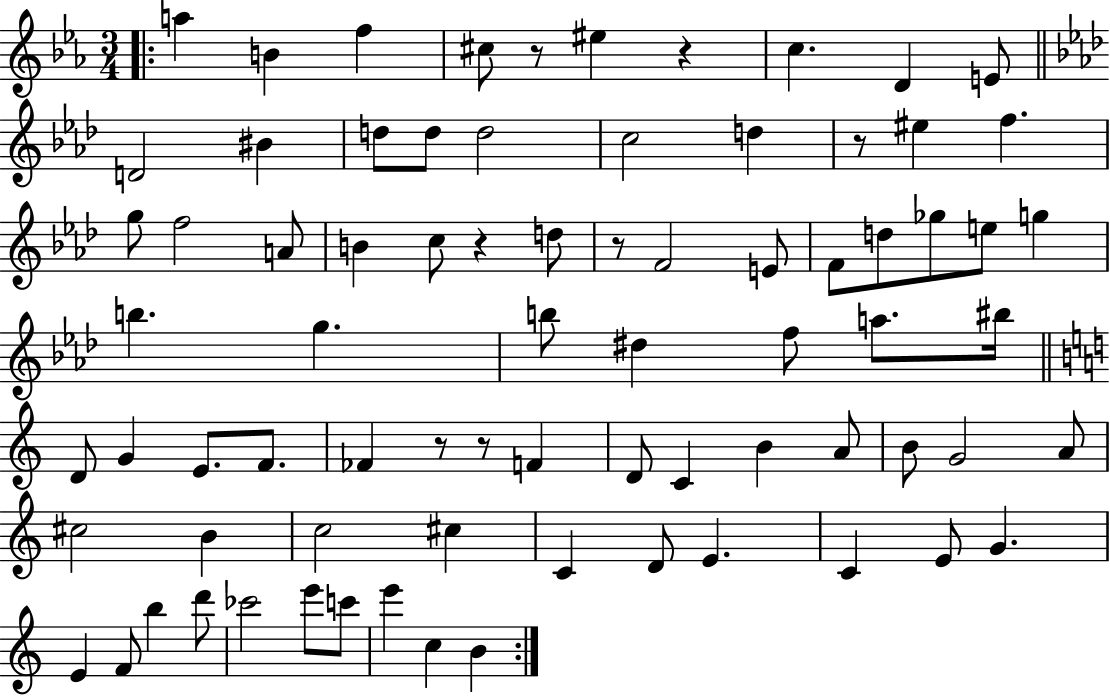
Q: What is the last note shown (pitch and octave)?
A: B4